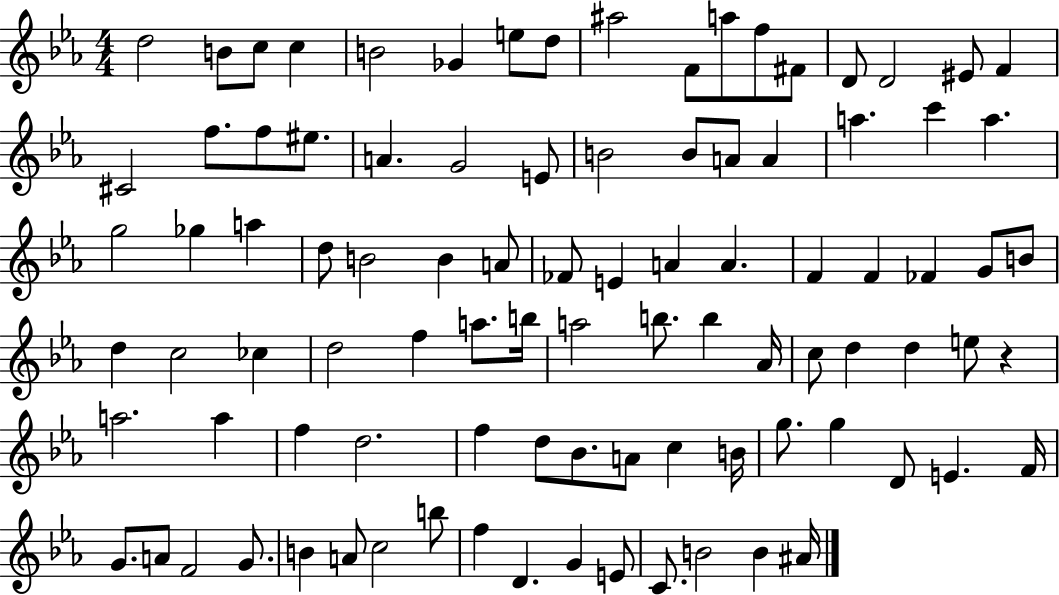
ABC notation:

X:1
T:
M:4/4
L:1/8
K:Eb
d4 =B c c2 | =B4 _G2 =e d | ^a4 F =a f ^F | D D4 ^E F2 |
^C4 f3/2 f ^e3/2 | =A3 G4 =E | =B4 =B =A =A2 | =a3 c'2 =a3 |
g4 _g2 =a2 | d =B4 =B2 =A | _F =E2 =A2 =A3 | F2 F2 _F2 G =B |
d2 c4 _c2 | d4 f2 =a3/2 =b/2 | =a4 =b3/2 =b2 _A/2 | c d2 d2 =e z2 |
=a6 =a2 | f2 d6 | f2 d B3/2 =A c2 =B/2 | g3/2 g2 D =E3 F/2 |
G3/2 =A F4 G3/2 | =B2 =A c4 =b | f2 D3 G2 =E | C3/2 =B4 =B2 ^A/2 |]